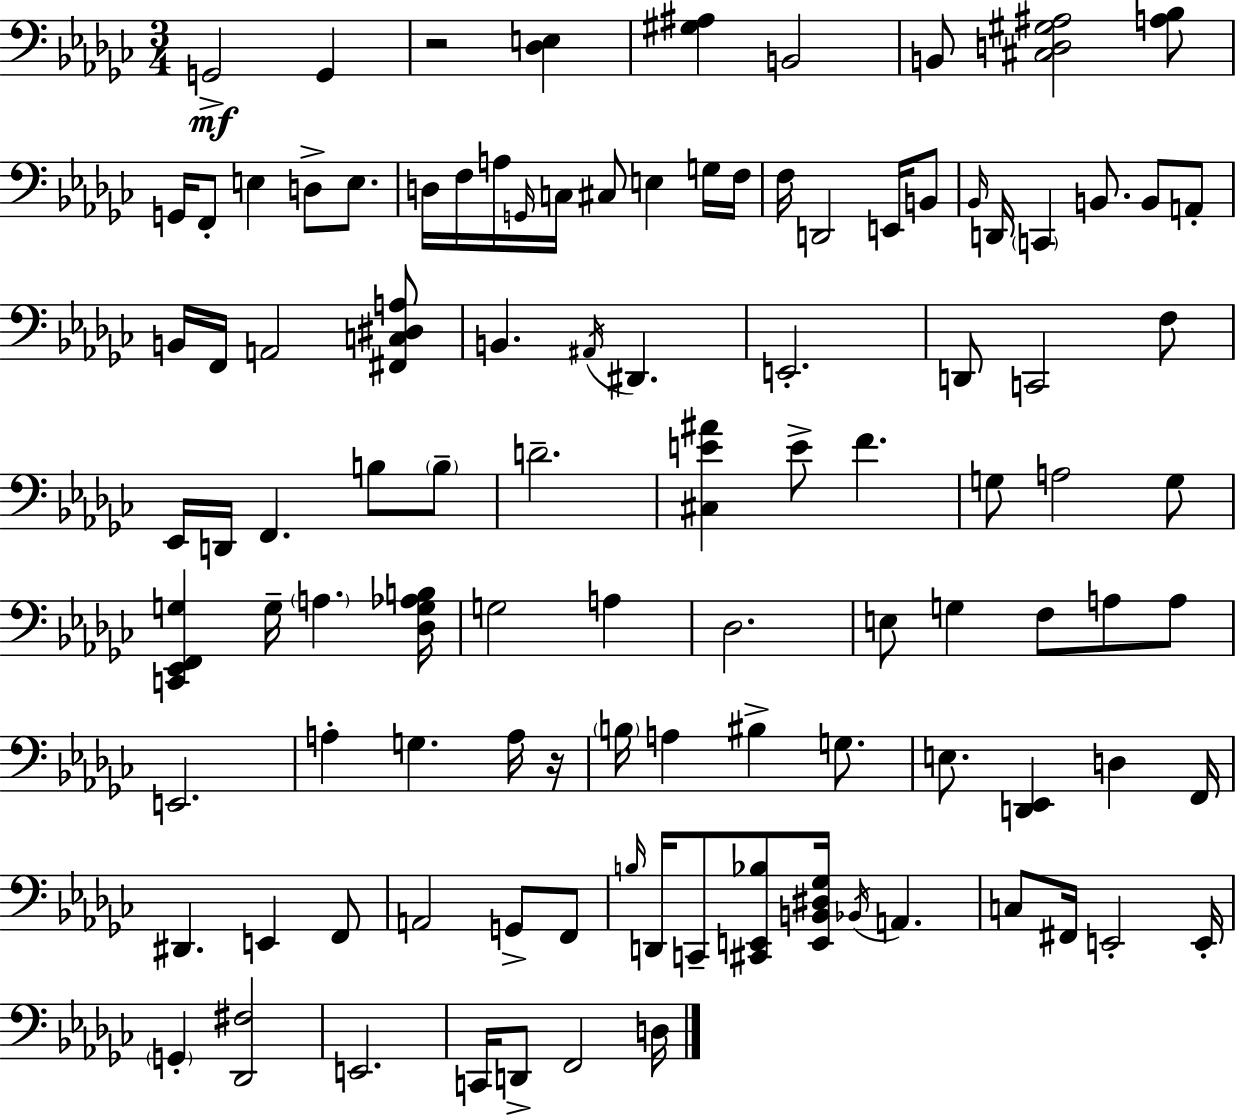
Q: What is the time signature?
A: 3/4